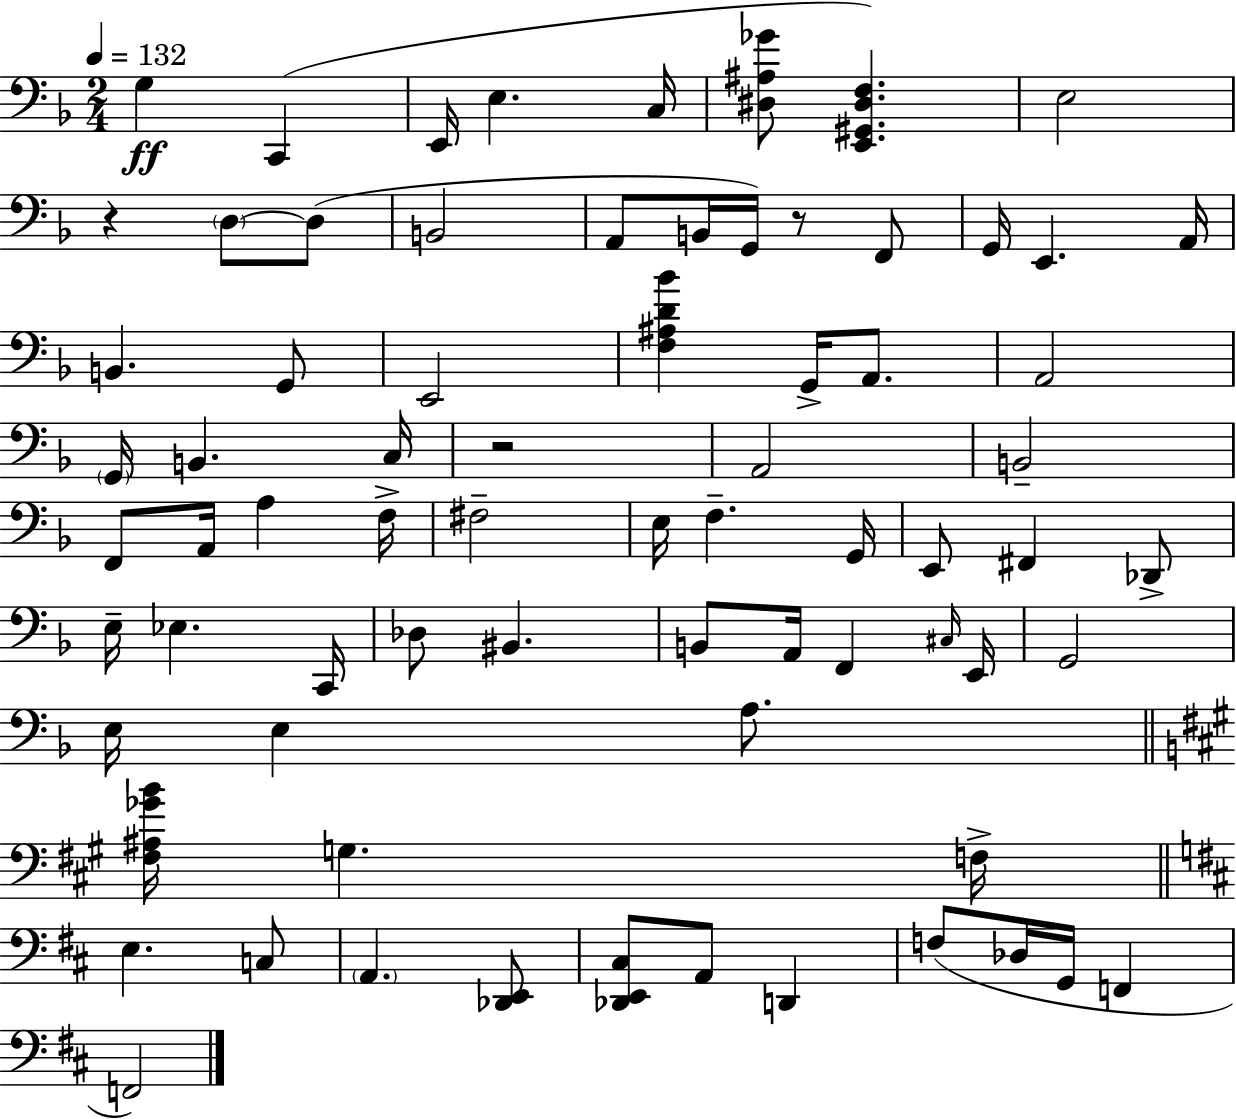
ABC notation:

X:1
T:
M:2/4
L:1/8
Q:1/4=132
K:F clef=bass
!ff!G,2 (C,,2 | E,,/2 E,3 C,/2 | [^D,^A,_G] [E,,^G,,^D,F,]3) | E,4 |
z2 D,- (D, | =B,,4 | A,, =B,,/2 G,,/2) z F,, | G,,/2 E,,3 A,,/2 |
=B,,3 G,, | E,,4 | [F,^A,DB]2 !accent!G,,/2 =A,,3/2 | A,,4 |
G,,/2 =B,,3 C,/2 | z4 | A,,4 | !tenuto!=B,,4 |
F,, A,,/2 A,2 !accent!F,/2 | !tenuto!^F,4 | E,/2 !tenuto!F,3 G,,/2 | E,, ^F,,2 !accent!_D,, |
!tenuto!E,/2 _E,3 C,,/2 | _D, ^B,,3 | =B,, A,,/2 F,,2 {^C,/2} E,,/2 | G,,4 |
E,/2 E,2 A,3/2 ||
K:A clef=bass
[F,^A,_GB]/2 =G,3 !accent!=F,/2 ||
K:Bm clef=bass
E,3 =C, | A,,3 [_D,,E,,] | [_D,,E,,C,] A,, =D,,2 | (=F, _D,/2 G,,/2 =F,,2 |
=F,,4) |]